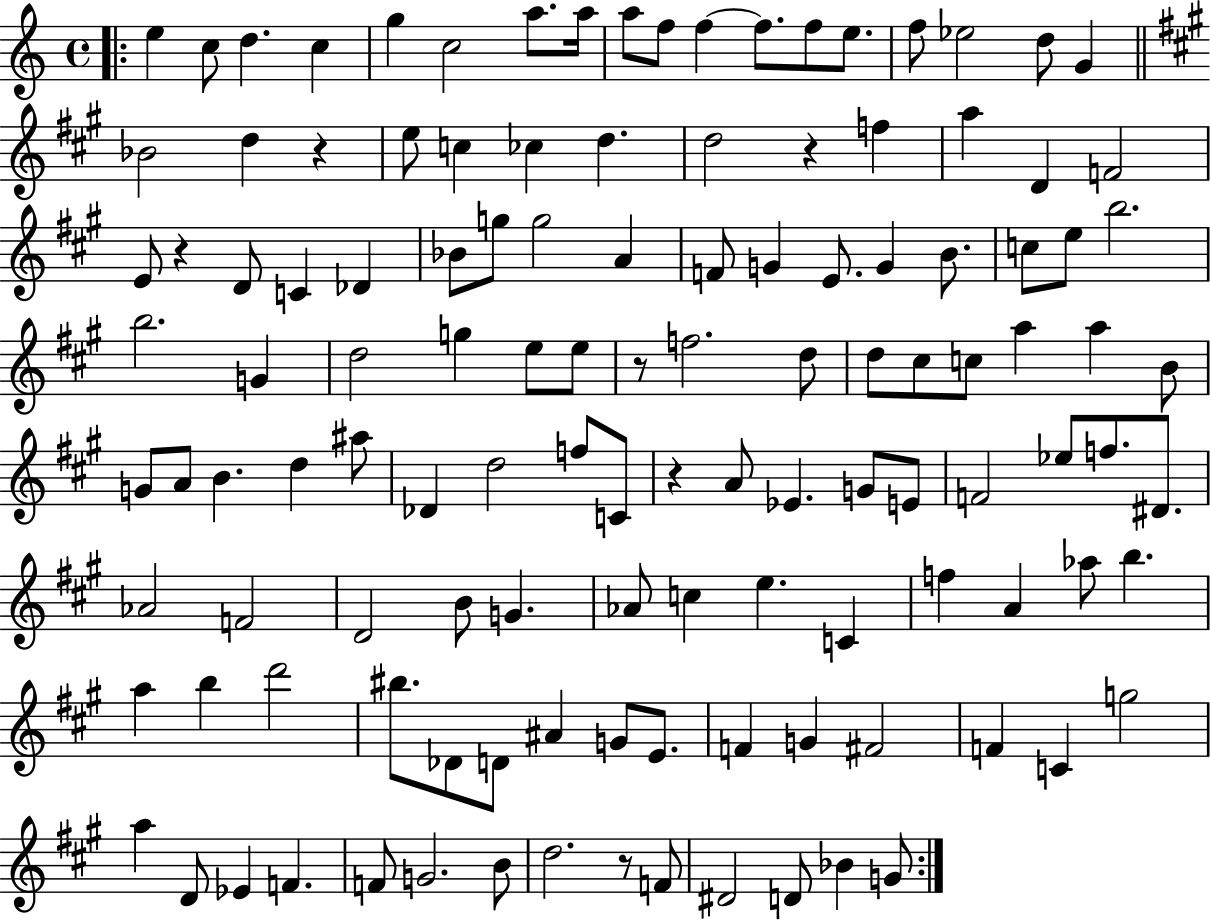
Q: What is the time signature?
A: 4/4